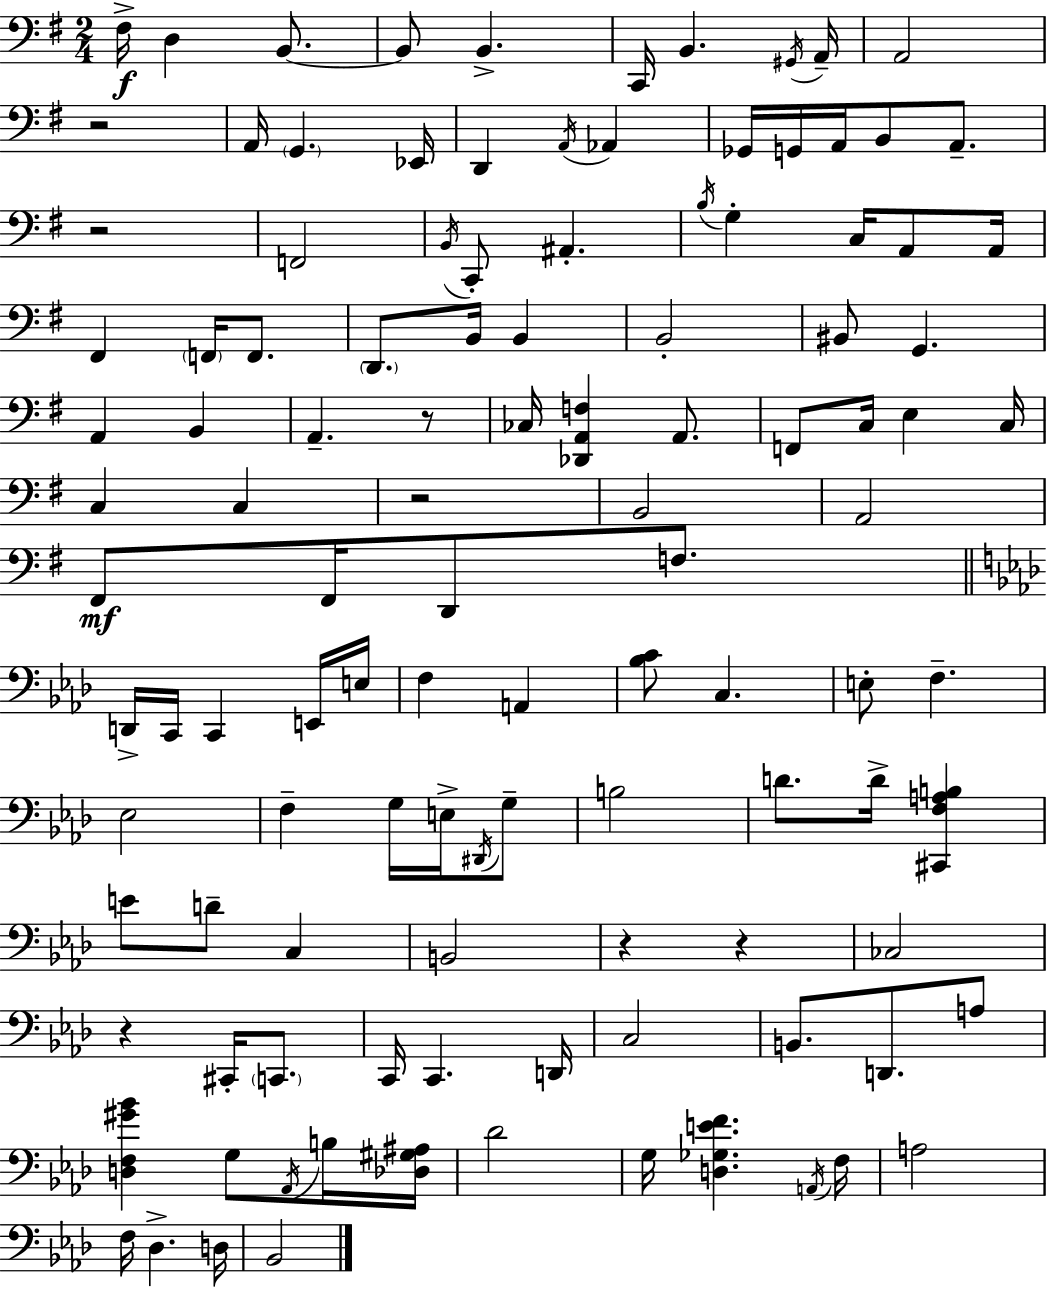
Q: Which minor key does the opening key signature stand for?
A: E minor